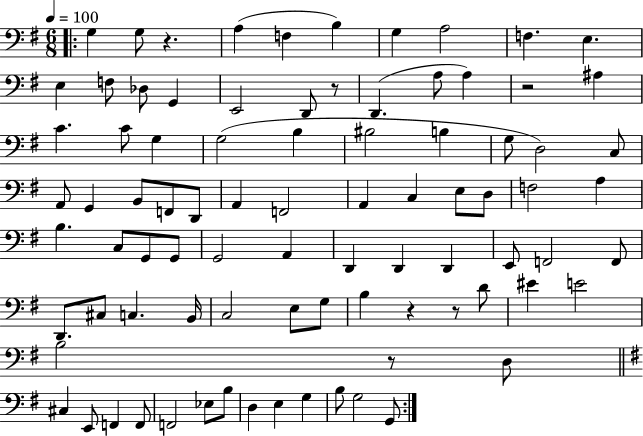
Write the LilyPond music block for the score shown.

{
  \clef bass
  \numericTimeSignature
  \time 6/8
  \key g \major
  \tempo 4 = 100
  \repeat volta 2 { \bar ".|:" g4 g8 r4. | a4( f4 b4) | g4 a2 | f4. e4. | \break e4 f8 des8 g,4 | e,2 d,8 r8 | d,4.( a8 a4) | r2 ais4 | \break c'4. c'8 g4 | g2( b4 | bis2 b4 | g8 d2) c8 | \break a,8 g,4 b,8 f,8 d,8 | a,4 f,2 | a,4 c4 e8 d8 | f2 a4 | \break b4. c8 g,8 g,8 | g,2 a,4 | d,4 d,4 d,4 | e,8 f,2 f,8 | \break d,8. cis8 c4. b,16 | c2 e8 g8 | b4 r4 r8 d'8 | eis'4 e'2 | \break b2 r8 d8 | \bar "||" \break \key e \minor cis4 e,8 f,4 f,8 | f,2 ees8 b8 | d4 e4 g4 | b8 g2 g,8 | \break }
}